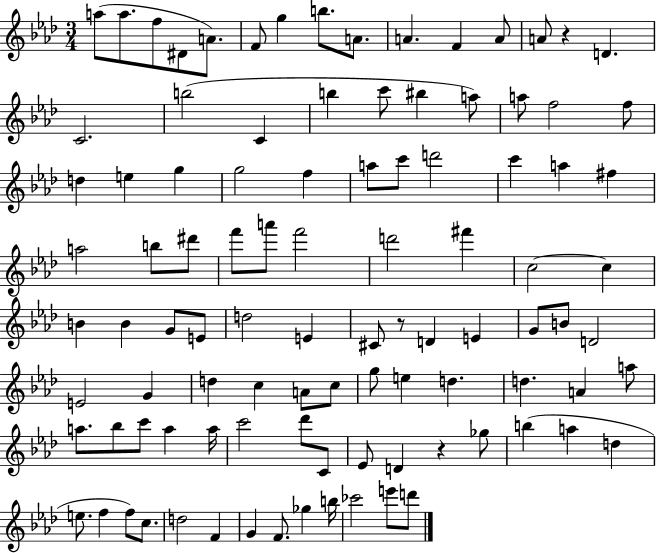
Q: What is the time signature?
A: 3/4